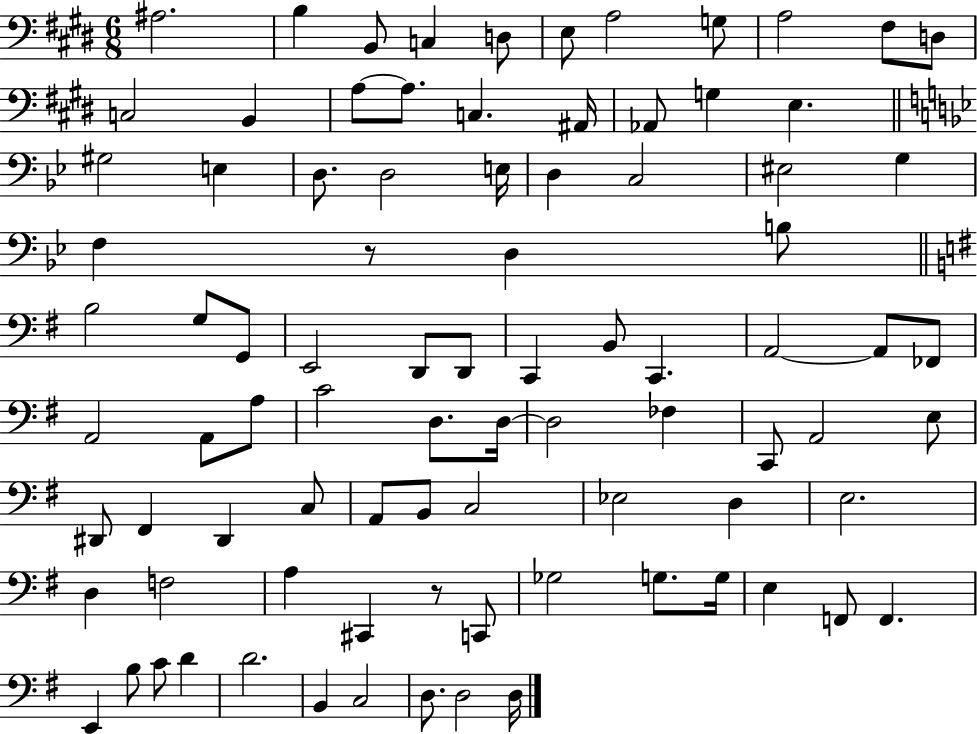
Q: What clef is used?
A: bass